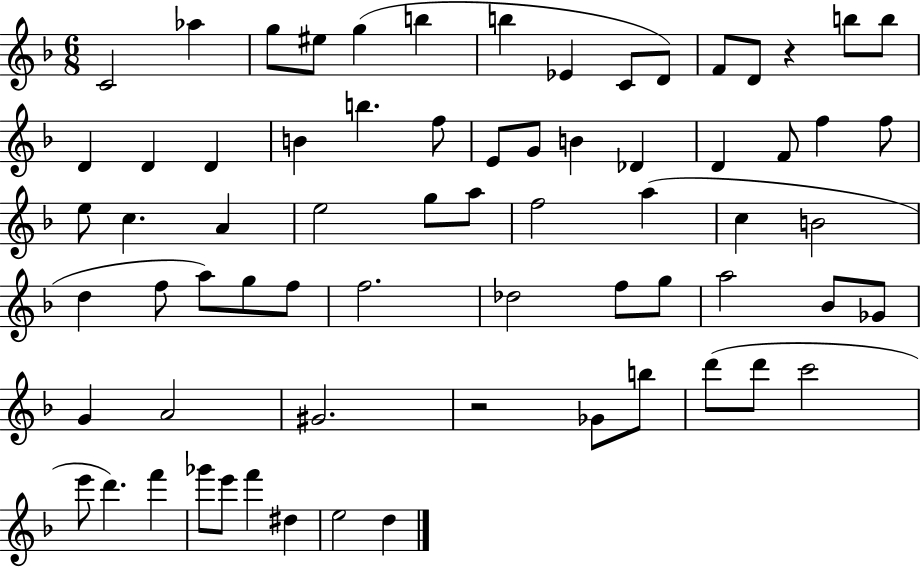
X:1
T:
M:6/8
L:1/8
K:F
C4 _a2 | g ^e (g2 =b2 | =b2 _E2 C D) | F D z2 =b =b |
D2 D2 D2 | =B2 =b3 f | E G =B2 _D2 | D2 F f2 f |
e c3 A2 | e4 g a | f4 (a2 | c2 =B4 |
d2 f a) g f | f6 | _d4 f g | a4 B _G |
G2 A4 | ^G6 | z4 _G =b | (d' d' c'4 |
e' d'3) f'2 | _g' e' f'2 ^d2 | e4 d2 |]